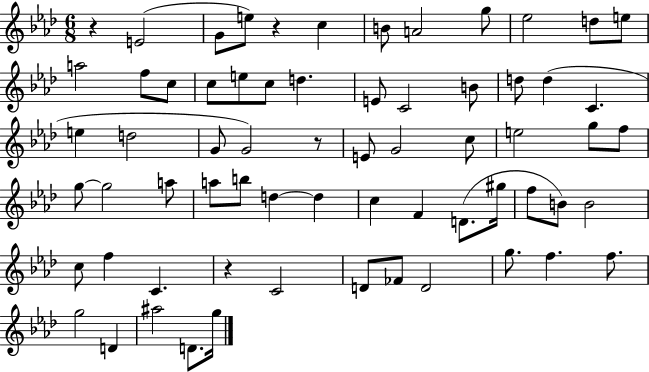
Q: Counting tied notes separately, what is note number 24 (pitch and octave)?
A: E5